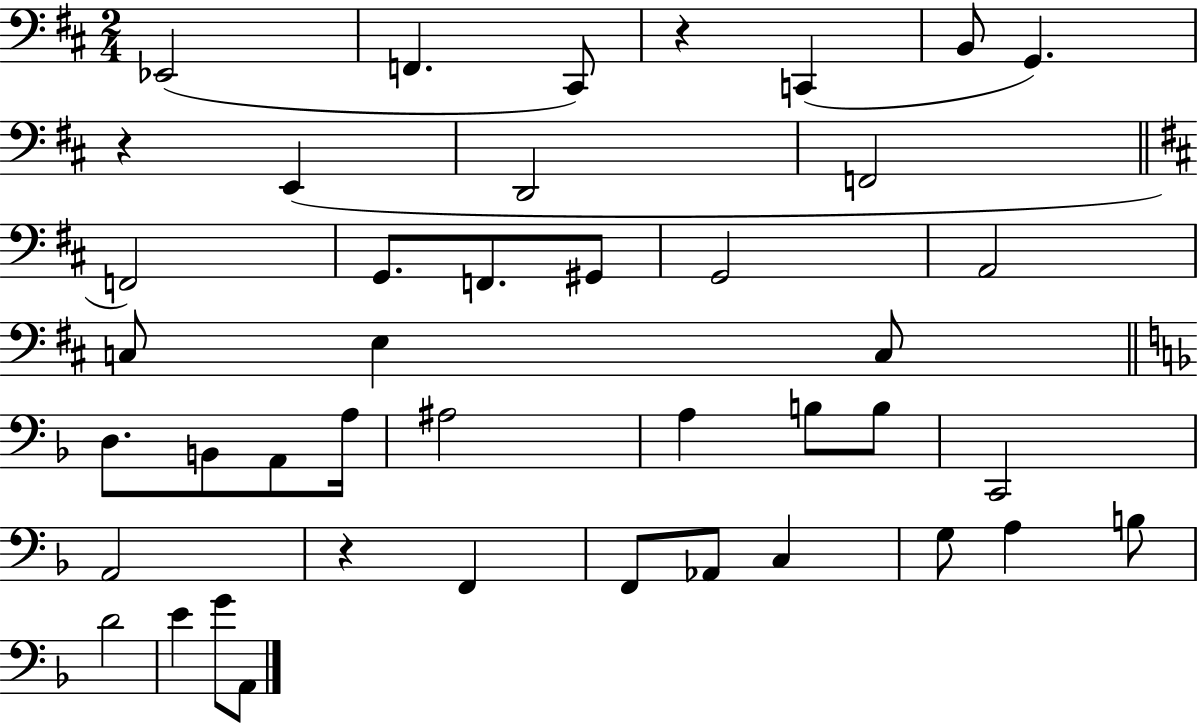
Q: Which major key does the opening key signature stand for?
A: D major